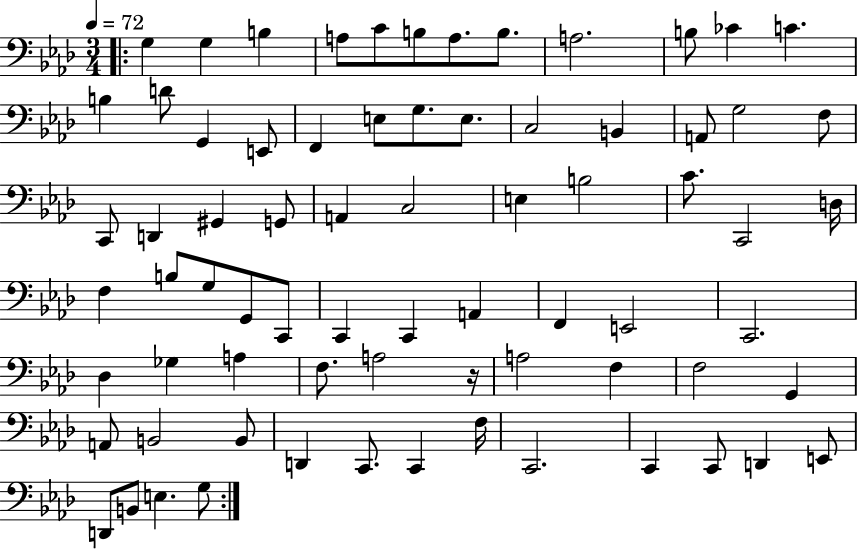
G3/q G3/q B3/q A3/e C4/e B3/e A3/e. B3/e. A3/h. B3/e Cb4/q C4/q. B3/q D4/e G2/q E2/e F2/q E3/e G3/e. E3/e. C3/h B2/q A2/e G3/h F3/e C2/e D2/q G#2/q G2/e A2/q C3/h E3/q B3/h C4/e. C2/h D3/s F3/q B3/e G3/e G2/e C2/e C2/q C2/q A2/q F2/q E2/h C2/h. Db3/q Gb3/q A3/q F3/e. A3/h R/s A3/h F3/q F3/h G2/q A2/e B2/h B2/e D2/q C2/e. C2/q F3/s C2/h. C2/q C2/e D2/q E2/e D2/e B2/e E3/q. G3/e